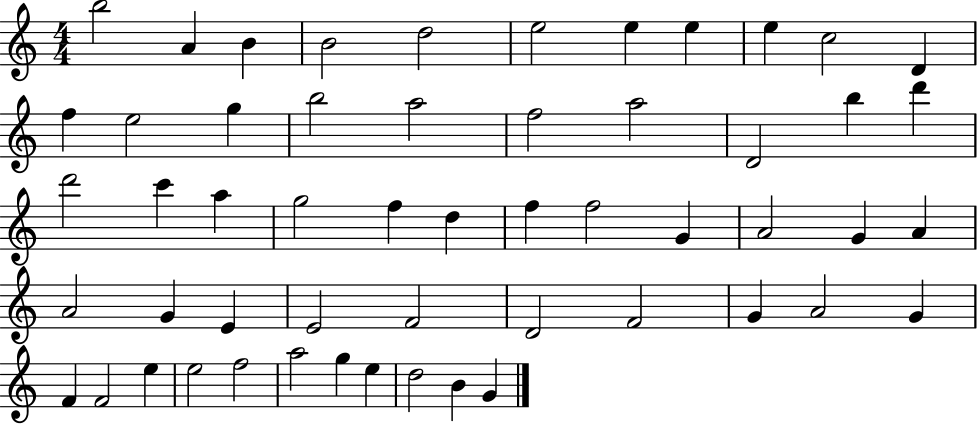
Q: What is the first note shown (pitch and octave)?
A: B5